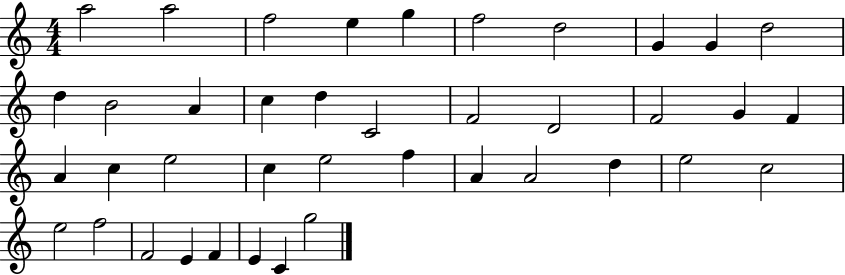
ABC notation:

X:1
T:
M:4/4
L:1/8
K:C
a4 a4 | f4 e2 g2 | f4 d4 | G2 G2 d4 |
d2 B4 A2 | c2 d2 C4 | F4 D4 | F4 G2 F2 |
A2 c2 e4 | c2 e4 f2 | A2 A4 d2 | e4 c4 |
e4 f4 | F4 E2 F2 | E2 C2 g4 |]